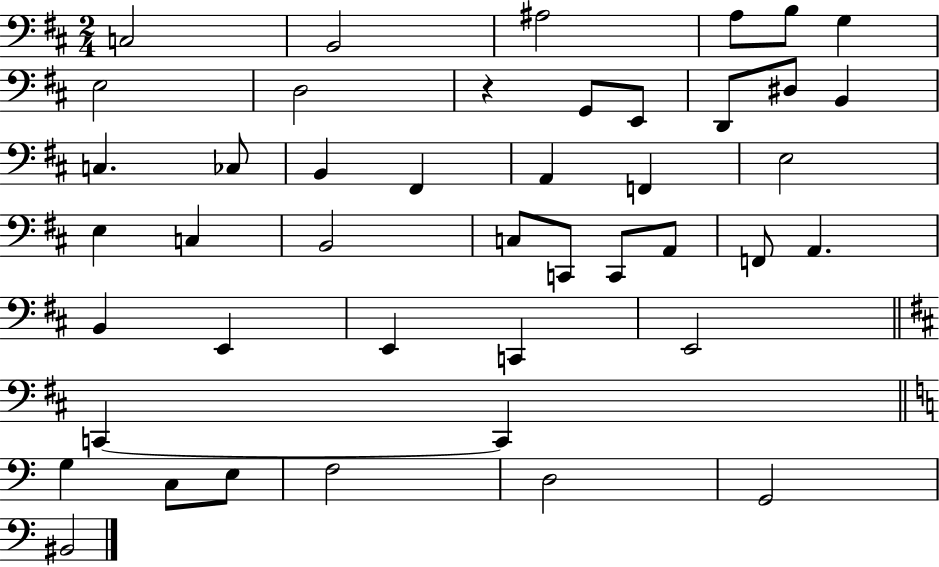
X:1
T:
M:2/4
L:1/8
K:D clef=bass
=C,4 | B,,4 | ^A,4 | A, B, G,2 |
E,4 | D,4 | z2 G,, E,, | D,, ^D, B,,2 |
=C,3 _C, | B,,2 F,,2 | A,,2 =F,,2 | E,4 |
E,2 =C,2 | B,,4 | =C, =C,, =C,, A,, | =F,, A,,3 |
B,,2 E,,2 | E,,2 =C,,2 | E,,4 ||
K:D clef=bass
=C,,2- =C,,2 ||
K:C clef=bass
G,2 C, E, | F,4 | D,4 | G,,4 |
^B,,4 |]